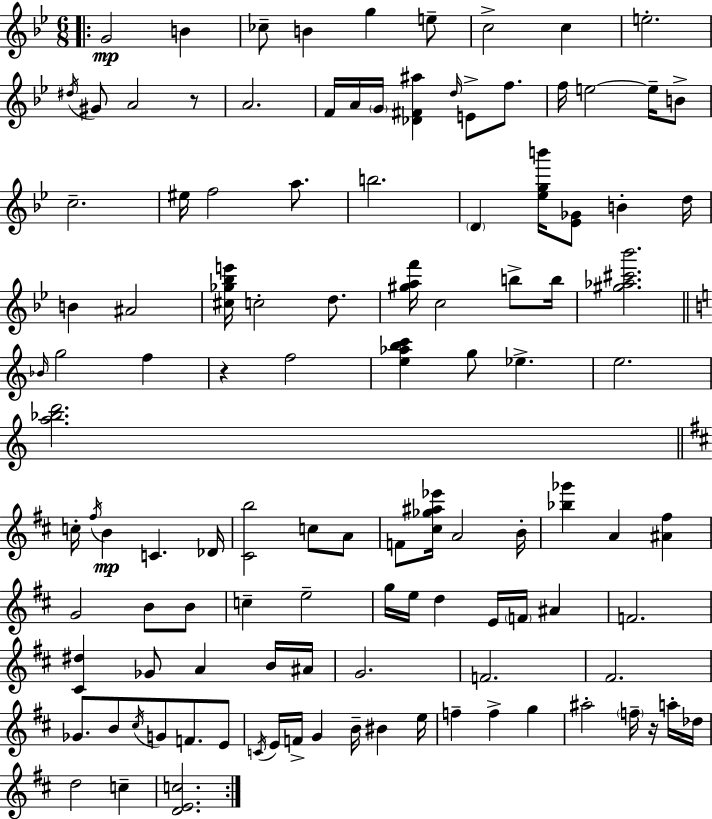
{
  \clef treble
  \numericTimeSignature
  \time 6/8
  \key bes \major
  \repeat volta 2 { \bar ".|:" g'2\mp b'4 | ces''8-- b'4 g''4 e''8-- | c''2-> c''4 | e''2.-. | \break \acciaccatura { dis''16 } gis'8 a'2 r8 | a'2. | f'16 a'16 \parenthesize g'16 <des' fis' ais''>4 \grace { d''16 } e'8-> f''8. | f''16 e''2~ e''16-- b'8-> | \break c''2.-- | eis''16 f''2 a''8. | b''2. | \parenthesize d'4 <ees'' g'' b'''>16 <ees' ges'>8 b'4-. d''16 | \break b'4 ais'2 | <cis'' ges'' bes'' e'''>16 c''2-. d''8. | <gis'' a'' f'''>16 c''2 b''8-> b''16 | <gis'' aes'' cis''' bes'''>2. | \break \bar "||" \break \key c \major \grace { bes'16 } g''2 f''4 | r4 f''2 | <e'' aes'' b'' c'''>4 g''8 ees''4.-> | e''2. | \break <a'' bes'' d'''>2. | \bar "||" \break \key d \major c''16-. \acciaccatura { fis''16 } b'4\mp c'4. des'16 | <cis' b''>2 c''8 a'8 | f'8 <cis'' ges'' ais'' ees'''>16 a'2 b'16-. | <bes'' ges'''>4 a'4 <ais' fis''>4 | \break g'2 b'8 b'8 | c''4-- e''2-- | g''16 e''16 d''4 e'16 \parenthesize f'16 ais'4 | f'2. | \break <cis' dis''>4 ges'8 a'4 b'16 ais'16 | g'2. | f'2. | fis'2. | \break ges'8. b'8 \acciaccatura { cis''16 } g'8 f'8. e'8 | \acciaccatura { c'16 } e'16 f'16-> g'4 b'16-- bis'4 e''16 | f''4-- f''4-> g''4 | ais''2-. \parenthesize f''16-- r16 a''16-. des''16 | \break d''2 c''4-- | <d' e' c''>2. | }
}